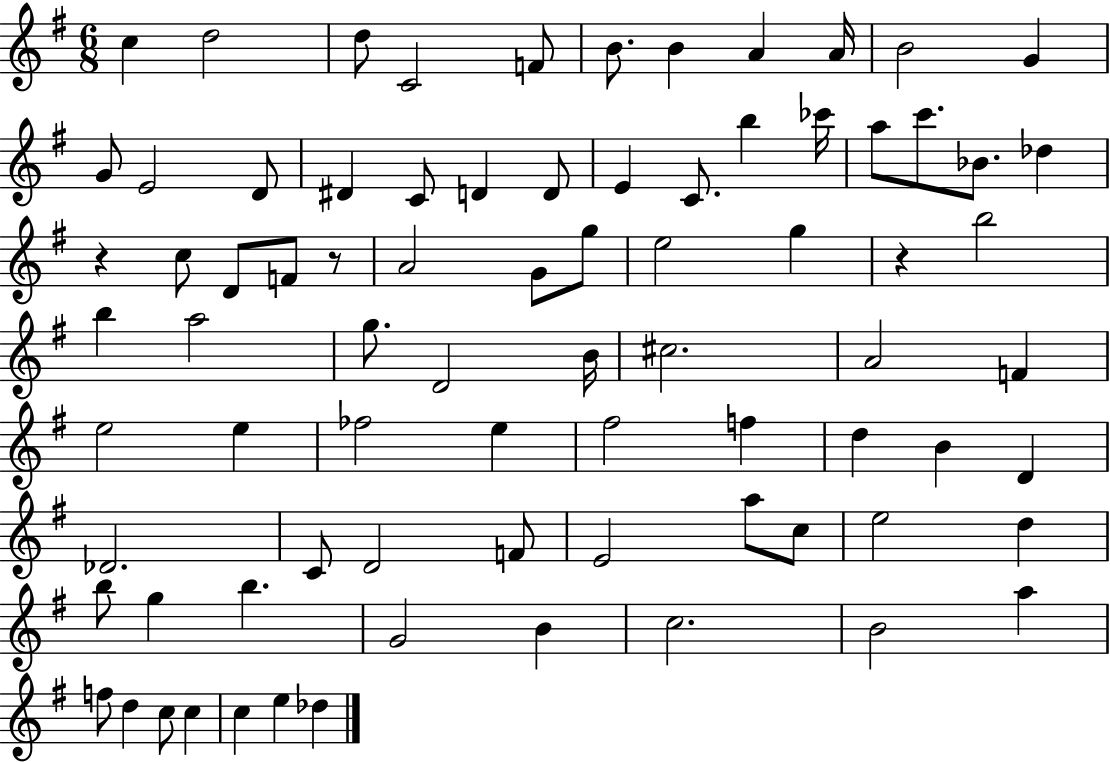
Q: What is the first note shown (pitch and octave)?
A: C5